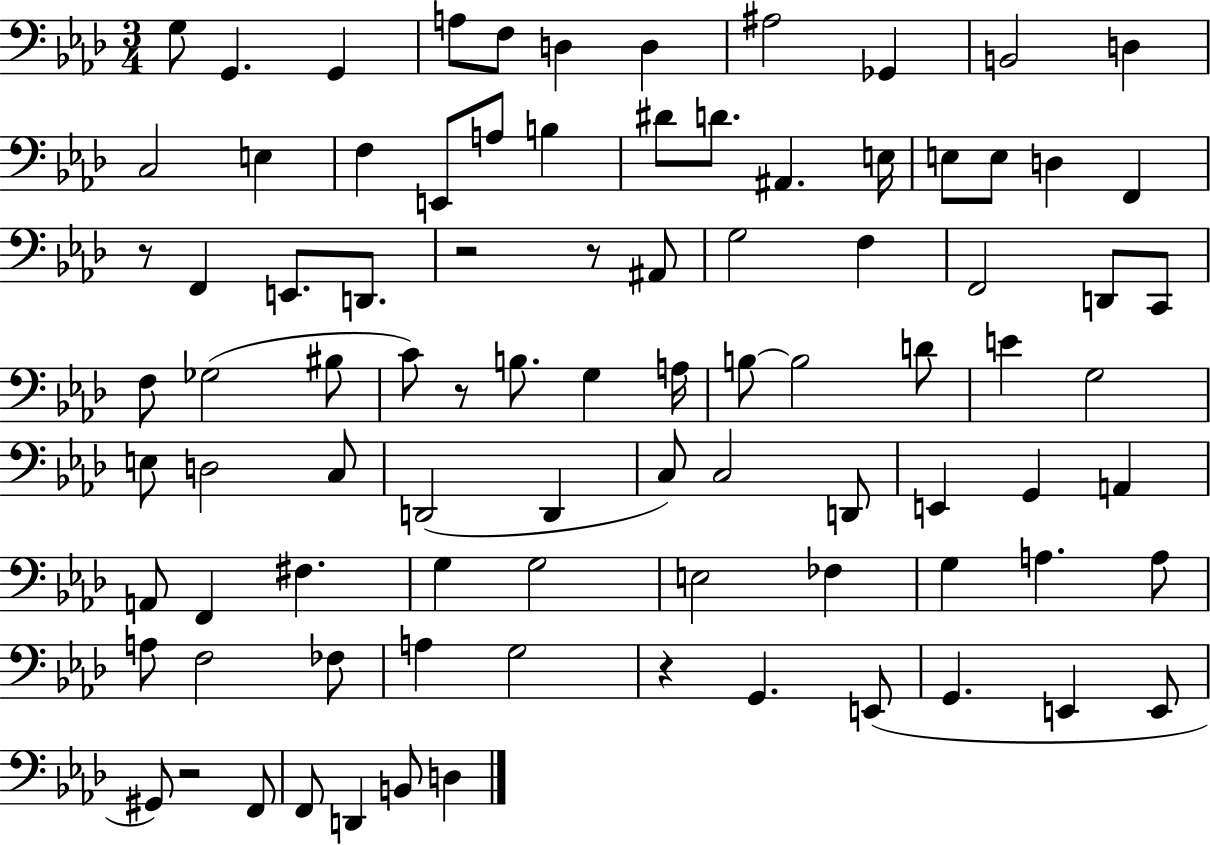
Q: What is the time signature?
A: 3/4